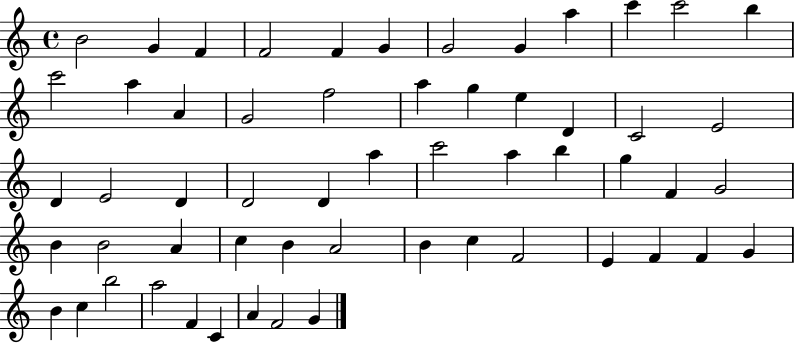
B4/h G4/q F4/q F4/h F4/q G4/q G4/h G4/q A5/q C6/q C6/h B5/q C6/h A5/q A4/q G4/h F5/h A5/q G5/q E5/q D4/q C4/h E4/h D4/q E4/h D4/q D4/h D4/q A5/q C6/h A5/q B5/q G5/q F4/q G4/h B4/q B4/h A4/q C5/q B4/q A4/h B4/q C5/q F4/h E4/q F4/q F4/q G4/q B4/q C5/q B5/h A5/h F4/q C4/q A4/q F4/h G4/q